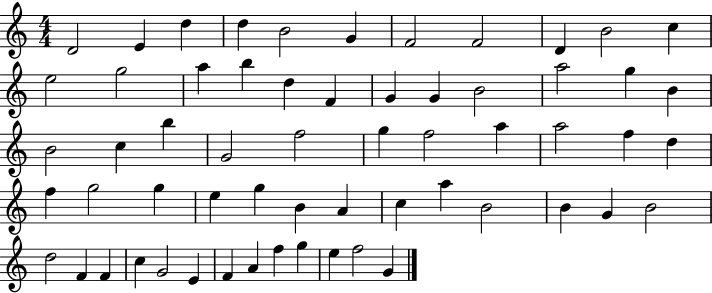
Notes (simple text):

D4/h E4/q D5/q D5/q B4/h G4/q F4/h F4/h D4/q B4/h C5/q E5/h G5/h A5/q B5/q D5/q F4/q G4/q G4/q B4/h A5/h G5/q B4/q B4/h C5/q B5/q G4/h F5/h G5/q F5/h A5/q A5/h F5/q D5/q F5/q G5/h G5/q E5/q G5/q B4/q A4/q C5/q A5/q B4/h B4/q G4/q B4/h D5/h F4/q F4/q C5/q G4/h E4/q F4/q A4/q F5/q G5/q E5/q F5/h G4/q